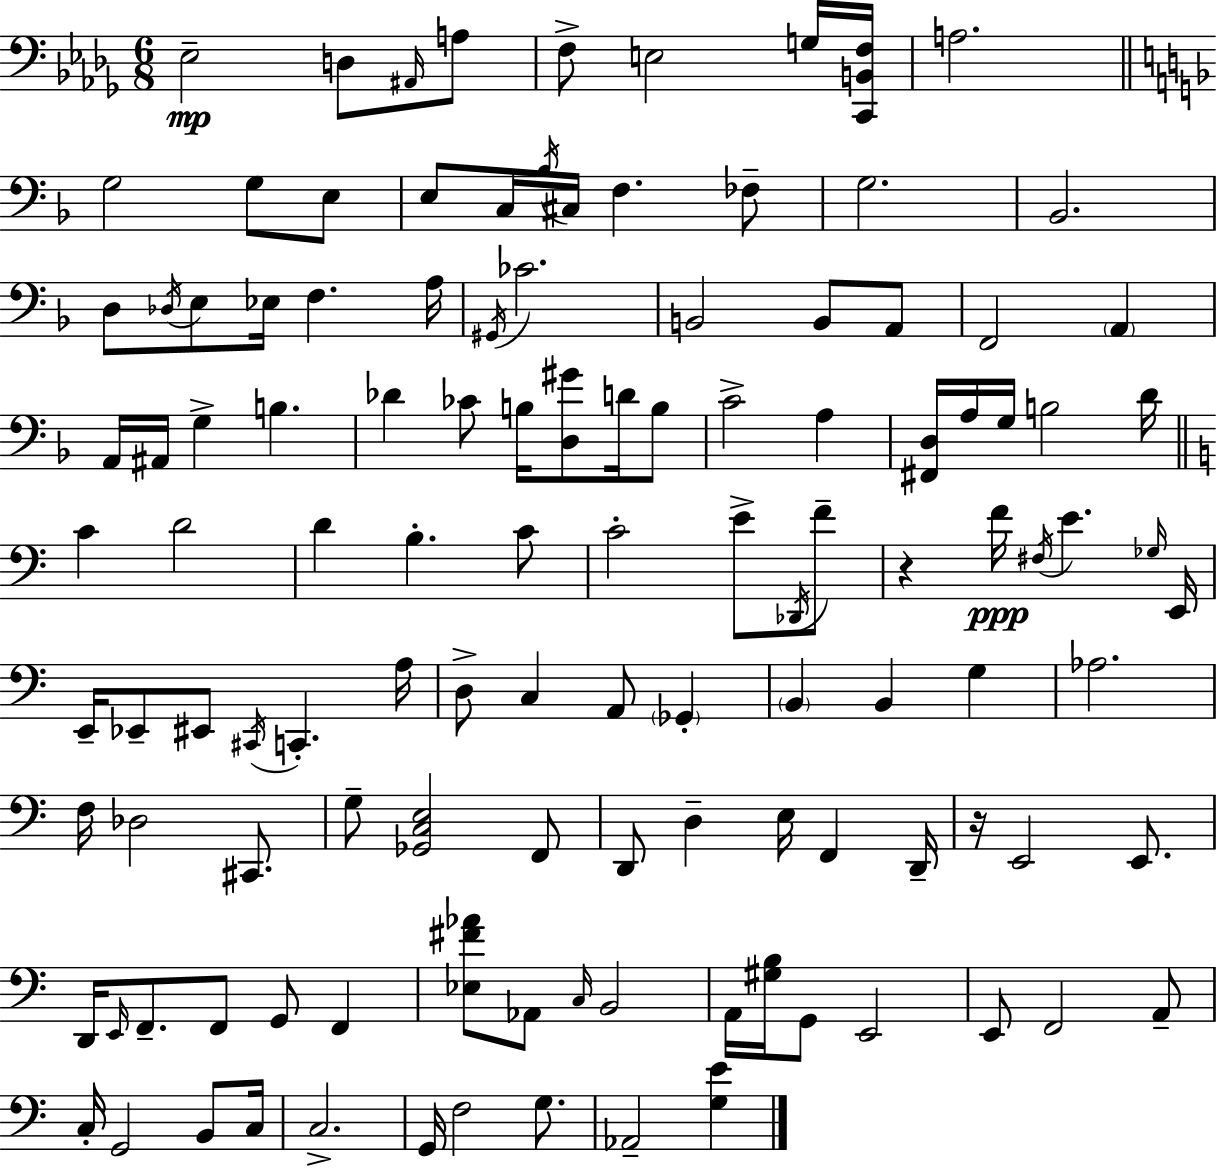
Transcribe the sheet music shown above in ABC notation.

X:1
T:
M:6/8
L:1/8
K:Bbm clef=bass
!mp!!tenuto!E,4 =D, {^A,,/2} =A, | !accent!F, =E,4 =G,/2 [C,,=B,,F,]/2 | =A,6 ||
K:F clef=bass
G,4 G, E, | E, C,/2 {/B,/2} ^C,/2 F,3 !tenuto!_F, | G,6 | B,,6 |
D, {/_D,/2} E, _E,/2 F,3 A,/2 | {/^G,,/2} _C6 | =B,,4 =B,, A,, | F,,4 A,,2 |
A,,/2 ^A,,/2 !accent!G,2 =B,3 | _D2 _C =B,/2 [=D,^G] =D/2 =B, | !accent!C4 A,2 | [^F,,D,]/2 A,/2 G,/2 =B,4 D/2 ||
K:Am clef=bass
C2 D4 | D2 .B,3 C | .C4 !accent!E {/_D,,/2} !tenuto!F | z2 !ppp!F/2 {/^F,/2} E3 {_G,/2} E,,/2 |
!tenuto!E,,/2 !tenuto!_E,, ^E,, {/^C,,/2} .=C,,3 A,/2 | !accent!D, C,2 A,, ._G,,2 | B,,2 B,,2 G,2 | _A,6 |
F,/2 _D,4 ^C,,3/2 | !tenuto!G, [_G,,C,E,]4 F,, | D,, !tenuto!D,2 E,/2 F,,2 !tenuto!D,,/2 | z/2 E,,4 E,,3/2 |
D,,/2 {E,,/2} !tenuto!F,,3/2 F,, G,, F,,2 | [_E,^F_A] _A,, {C,/2} B,,4 | A,,/2 [^G,B,]/2 =G,, E,,4 | E,, F,,4 !tenuto!A,, |
.C,/2 G,,4 B,, C,/2 | !accent!C,6 | G,,/2 F,4 G,3/2 | !tenuto!_A,,4 [G,E]2 |]